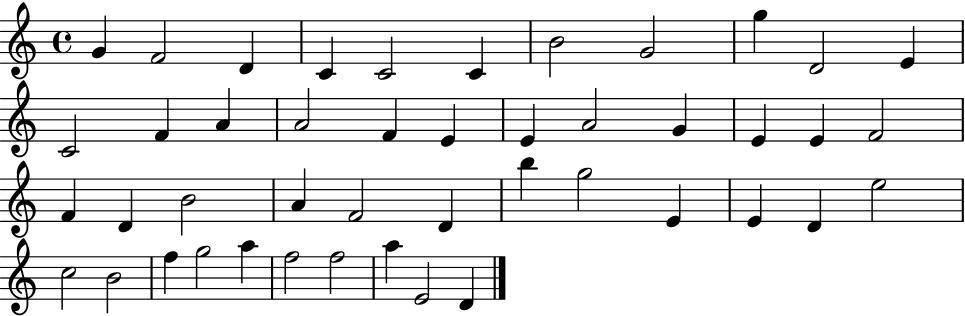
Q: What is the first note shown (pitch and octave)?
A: G4